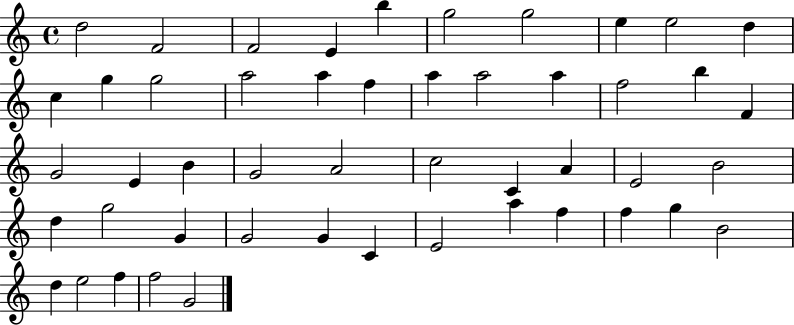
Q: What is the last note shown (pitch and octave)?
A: G4